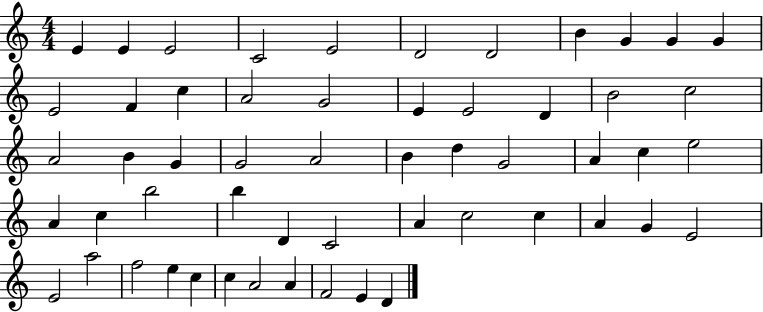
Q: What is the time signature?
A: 4/4